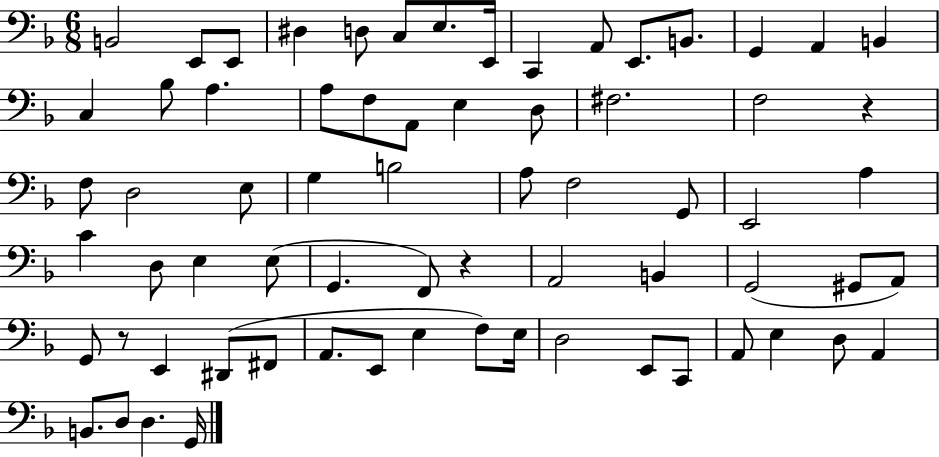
{
  \clef bass
  \numericTimeSignature
  \time 6/8
  \key f \major
  b,2 e,8 e,8 | dis4 d8 c8 e8. e,16 | c,4 a,8 e,8. b,8. | g,4 a,4 b,4 | \break c4 bes8 a4. | a8 f8 a,8 e4 d8 | fis2. | f2 r4 | \break f8 d2 e8 | g4 b2 | a8 f2 g,8 | e,2 a4 | \break c'4 d8 e4 e8( | g,4. f,8) r4 | a,2 b,4 | g,2( gis,8 a,8) | \break g,8 r8 e,4 dis,8( fis,8 | a,8. e,8 e4 f8) e16 | d2 e,8 c,8 | a,8 e4 d8 a,4 | \break b,8. d8 d4. g,16 | \bar "|."
}